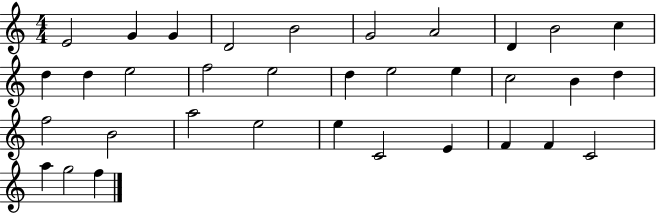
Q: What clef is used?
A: treble